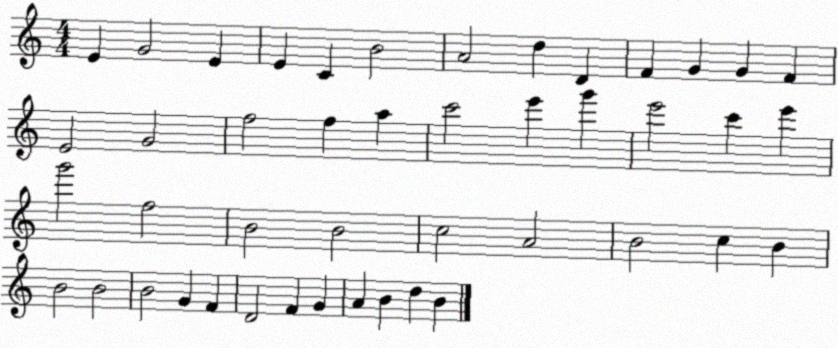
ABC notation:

X:1
T:
M:4/4
L:1/8
K:C
E2 G4 E2 | E2 C2 B4 | A4 d2 D2 | F2 G2 G2 F2 |
E4 G4 | f4 f2 a2 | c'4 e'2 g'2 | e'4 c'2 e'2 |
g'4 f4 | B4 B4 | c4 A4 | B4 c2 B2 |
B4 B4 | B4 G2 F2 | D4 F2 G2 | A2 B2 d2 B2 |]